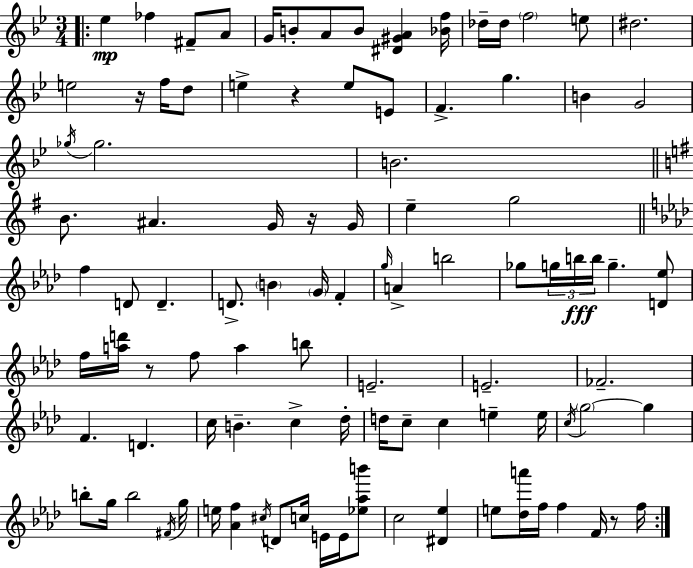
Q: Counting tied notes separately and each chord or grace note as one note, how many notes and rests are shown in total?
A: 98